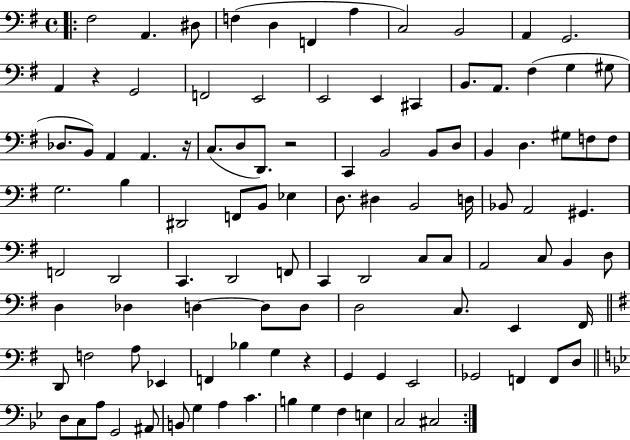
X:1
T:
M:C
L:1/8
K:G clef=bass
|: F,4 A,,3 ^D, | (=F,2 D,2 =F,,2 A,2 | C,4) B,,4 | A,,2 G,,6 |
A,,2 z2 G,,4 | =F,,4 E,,4 | E,,4 E,,2 ^C,,2 | B,,3/2 A,,3/2 (F,2 G,2 ^G, |
_D,3/2 B,,) A,,2 A,,3 z/2 | (C,3/2 D, D,,3/2) z4 | C,,2 B,,4 B,, D, | B,,2 D,3 ^G, =F, =F, |
G,6 B,2 | ^D,,4 =F,, B,, _E,2 | D,3/2 ^D,2 B,,4 =D,/2 | _B,, A,,4 ^G,,3 |
=F,,4 D,,4 | C,,3 D,,4 =F,, | C,,2 D,,4 C, C, | A,,4 C, B,,2 D, |
D,2 _D,2 =D,2- =D, =D, | D,4 C,3/2 E,,2 F,,/2 ||
K:G clef=bass
D,, =F,4 A, _E,,2 | =F,,2 _B,2 G,2 z2 | G,,2 G,,2 E,,4 | _G,,4 =F,,2 =F,, D, ||
K:Gm clef=bass
D, C, A, G,,4 ^A,, | =B,, G,2 A,2 C3 | =B,2 G,2 F,2 =E,2 | C,4 ^C,4 :|